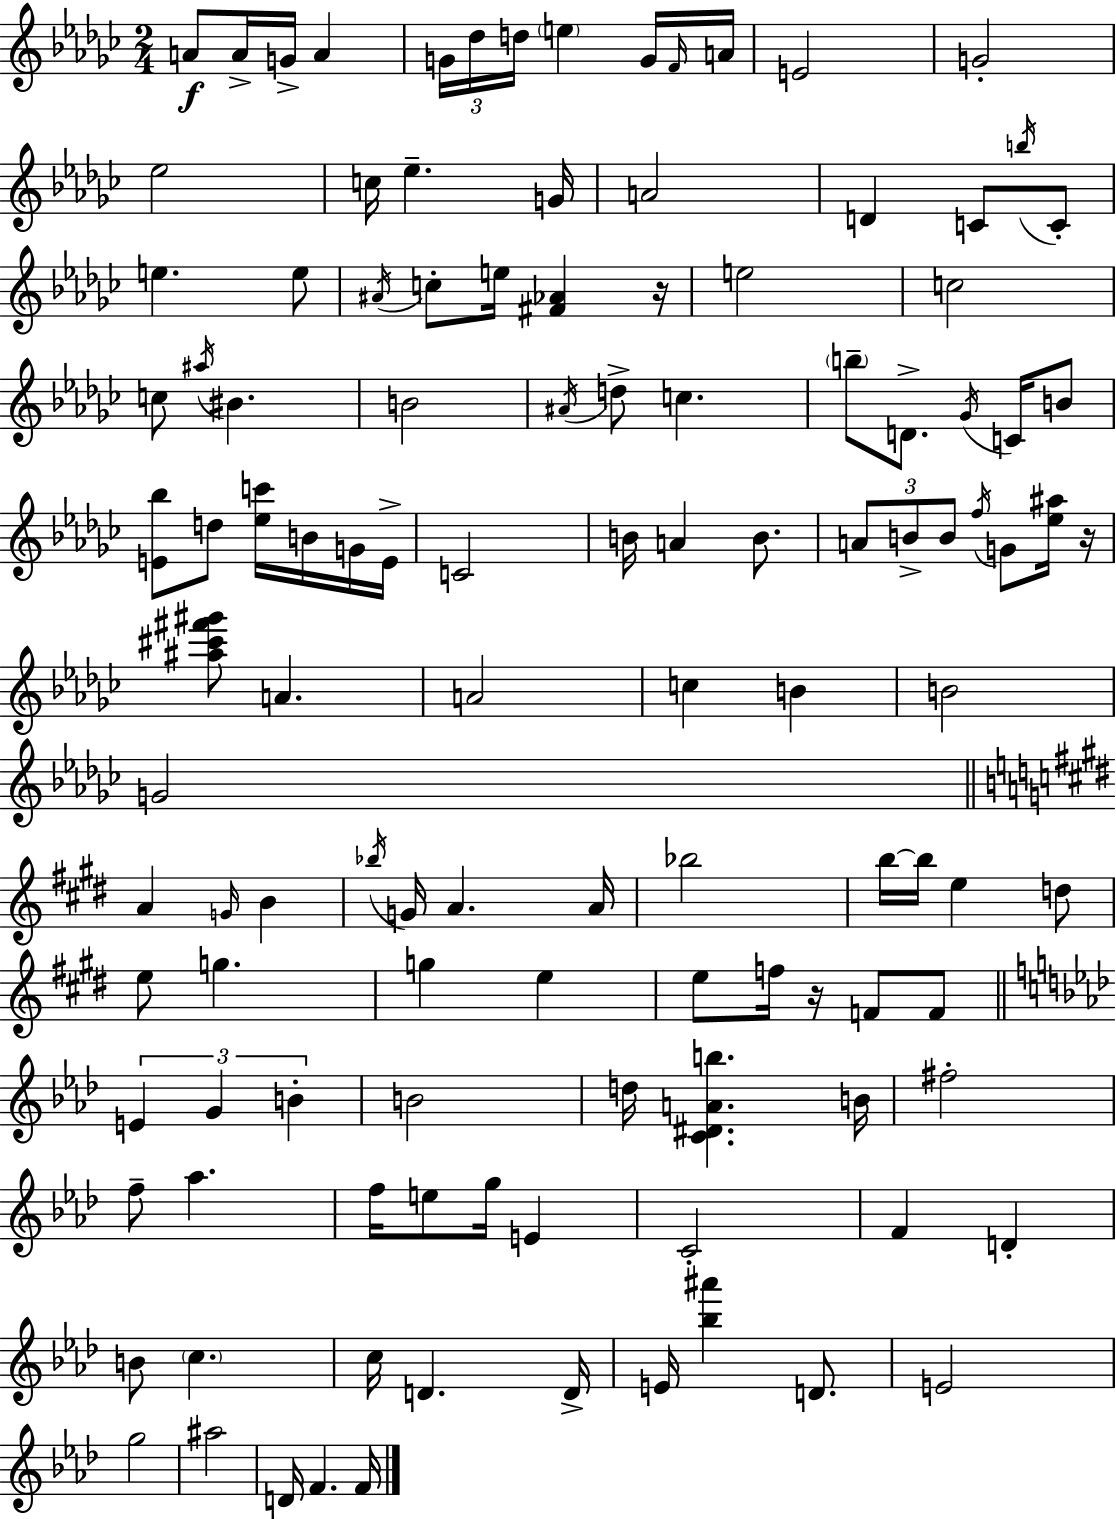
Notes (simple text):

A4/e A4/s G4/s A4/q 3(G4/s Db5/s D5/s) E5/q G4/s {F4/s} A4/s E4/h G4/h Eb5/h C5/s Eb5/q. G4/s A4/h D4/q C4/e {B5/s} C4/e E5/q. E5/e {A#4/s} C5/e E5/s [F#4,Ab4]/q R/s E5/h C5/h C5/e {A#5/s} B#4/q. B4/h {A#4/s} D5/e C5/q. B5/e D4/e. {Gb4/s} C4/s B4/e [E4,Bb5]/e D5/e [Eb5,C6]/s B4/s G4/s E4/s C4/h B4/s A4/q B4/e. 3(A4/e B4/e B4/e) {F5/s} G4/e [Eb5,A#5]/s R/s [A#5,C#6,F#6,G#6]/e A4/q. A4/h C5/q B4/q B4/h G4/h A4/q {G4/s} B4/q {Bb5/s} G4/s A4/q. A4/s Bb5/h B5/s B5/s E5/q D5/e E5/e G5/q. G5/q E5/q E5/e F5/s R/s F4/e F4/e 3(E4/q G4/q B4/q) B4/h D5/s [C4,D#4,A4,B5]/q. B4/s F#5/h F5/e Ab5/q. F5/s E5/e G5/s E4/q C4/h F4/q D4/q B4/e C5/q. C5/s D4/q. D4/s E4/s [Bb5,A#6]/q D4/e. E4/h G5/h A#5/h D4/s F4/q. F4/s